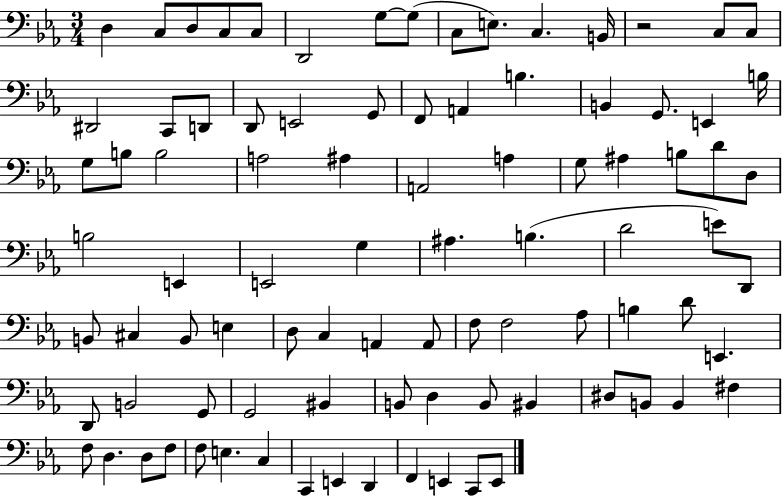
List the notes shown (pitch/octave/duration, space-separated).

D3/q C3/e D3/e C3/e C3/e D2/h G3/e G3/e C3/e E3/e. C3/q. B2/s R/h C3/e C3/e D#2/h C2/e D2/e D2/e E2/h G2/e F2/e A2/q B3/q. B2/q G2/e. E2/q B3/s G3/e B3/e B3/h A3/h A#3/q A2/h A3/q G3/e A#3/q B3/e D4/e D3/e B3/h E2/q E2/h G3/q A#3/q. B3/q. D4/h E4/e D2/e B2/e C#3/q B2/e E3/q D3/e C3/q A2/q A2/e F3/e F3/h Ab3/e B3/q D4/e E2/q. D2/e B2/h G2/e G2/h B#2/q B2/e D3/q B2/e B#2/q D#3/e B2/e B2/q F#3/q F3/e D3/q. D3/e F3/e F3/e E3/q. C3/q C2/q E2/q D2/q F2/q E2/q C2/e E2/e